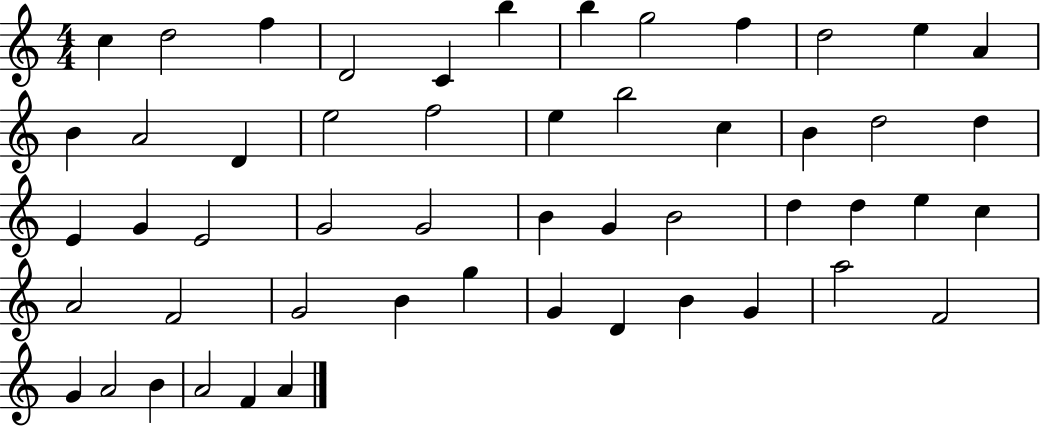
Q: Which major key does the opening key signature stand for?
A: C major